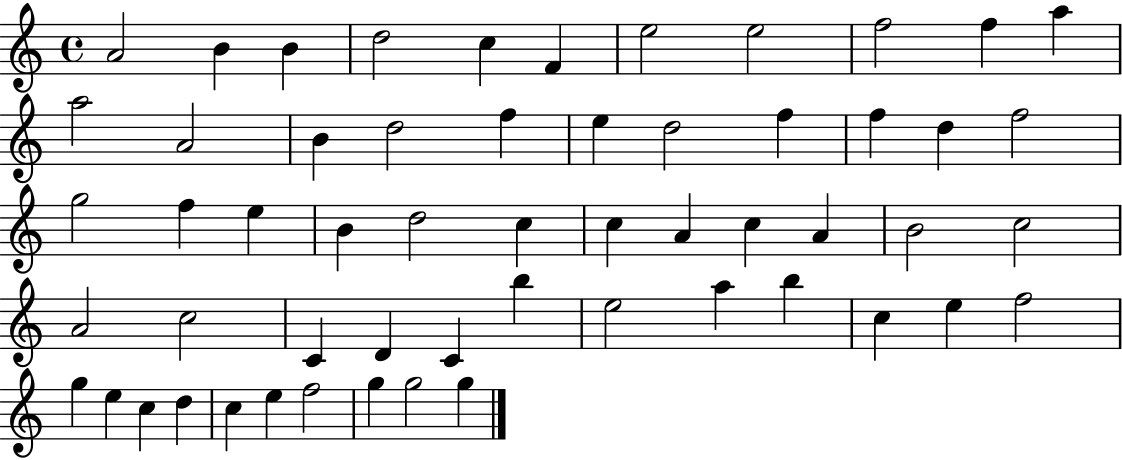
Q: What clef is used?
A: treble